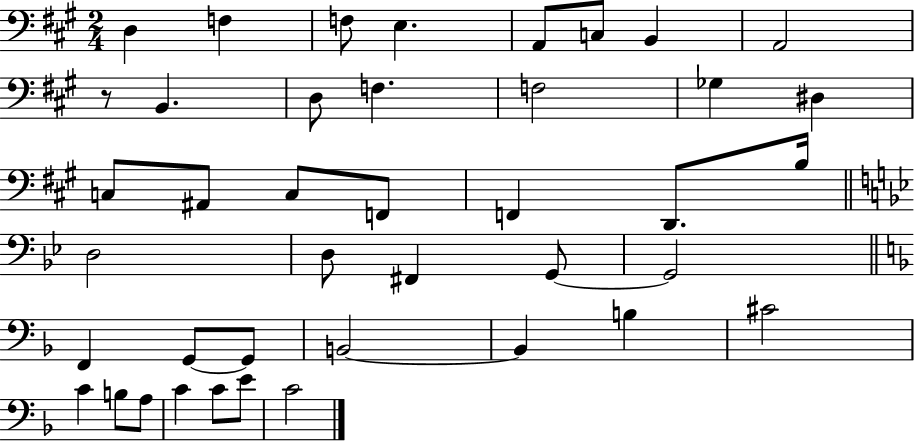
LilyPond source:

{
  \clef bass
  \numericTimeSignature
  \time 2/4
  \key a \major
  d4 f4 | f8 e4. | a,8 c8 b,4 | a,2 | \break r8 b,4. | d8 f4. | f2 | ges4 dis4 | \break c8 ais,8 c8 f,8 | f,4 d,8. b16 | \bar "||" \break \key g \minor d2 | d8 fis,4 g,8~ | g,2 | \bar "||" \break \key f \major f,4 g,8~ g,8 | b,2~ | b,4 b4 | cis'2 | \break c'4 b8 a8 | c'4 c'8 e'8 | c'2 | \bar "|."
}